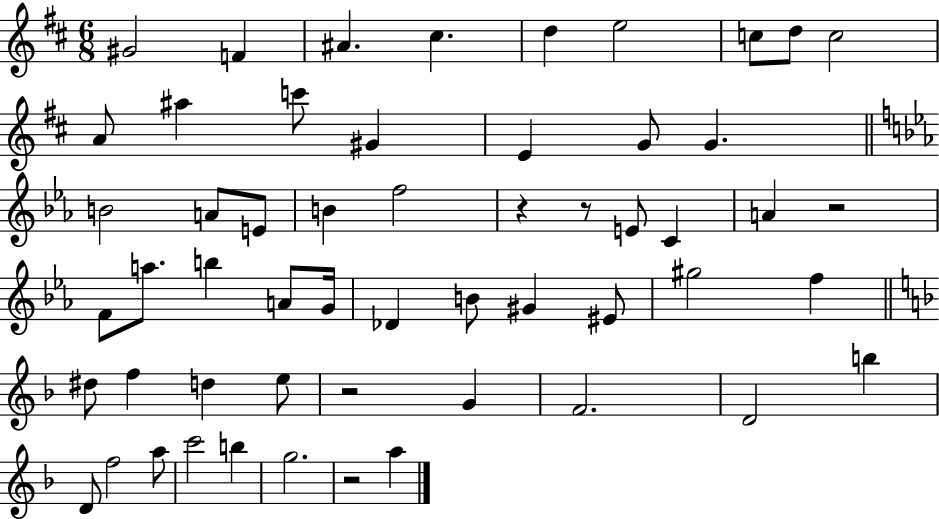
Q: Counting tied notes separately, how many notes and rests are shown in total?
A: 55